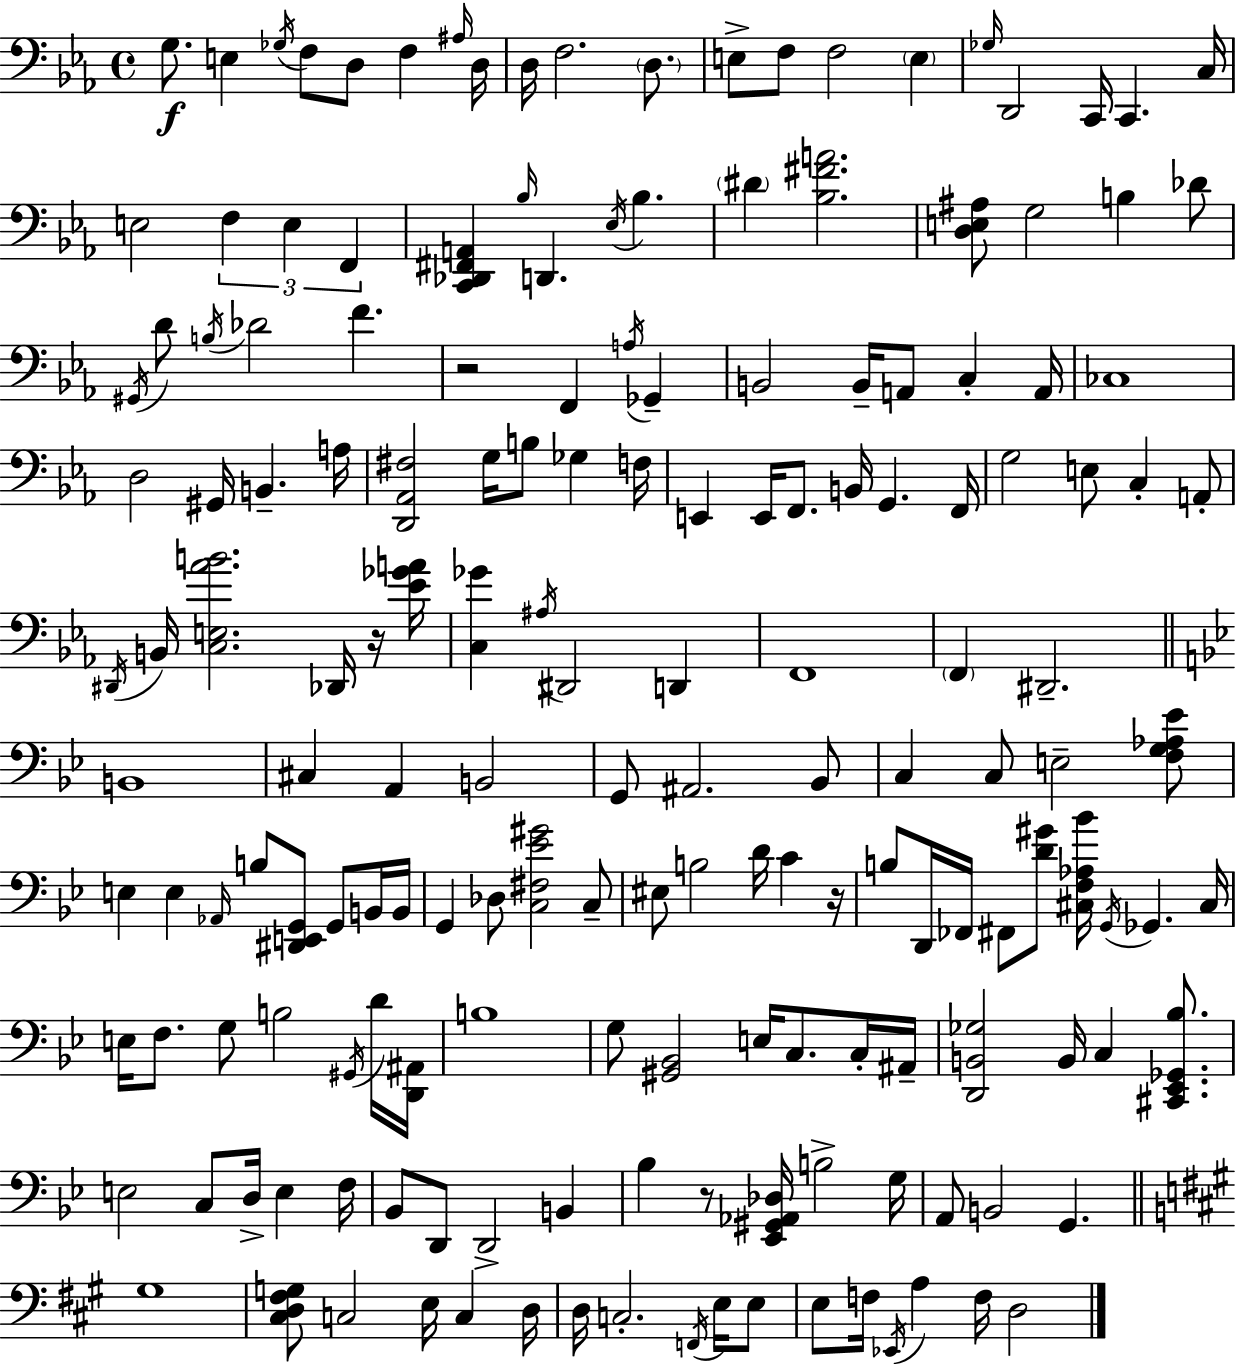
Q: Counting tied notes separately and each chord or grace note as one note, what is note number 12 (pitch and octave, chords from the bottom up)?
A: E3